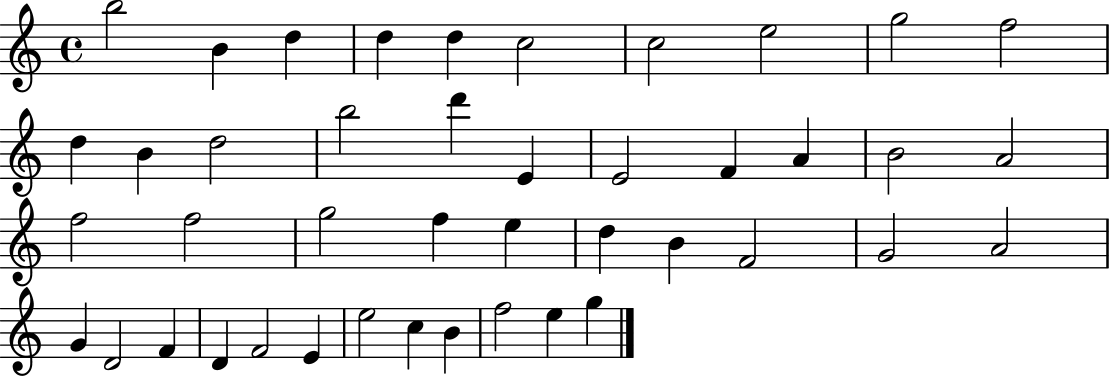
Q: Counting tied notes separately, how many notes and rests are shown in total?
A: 43